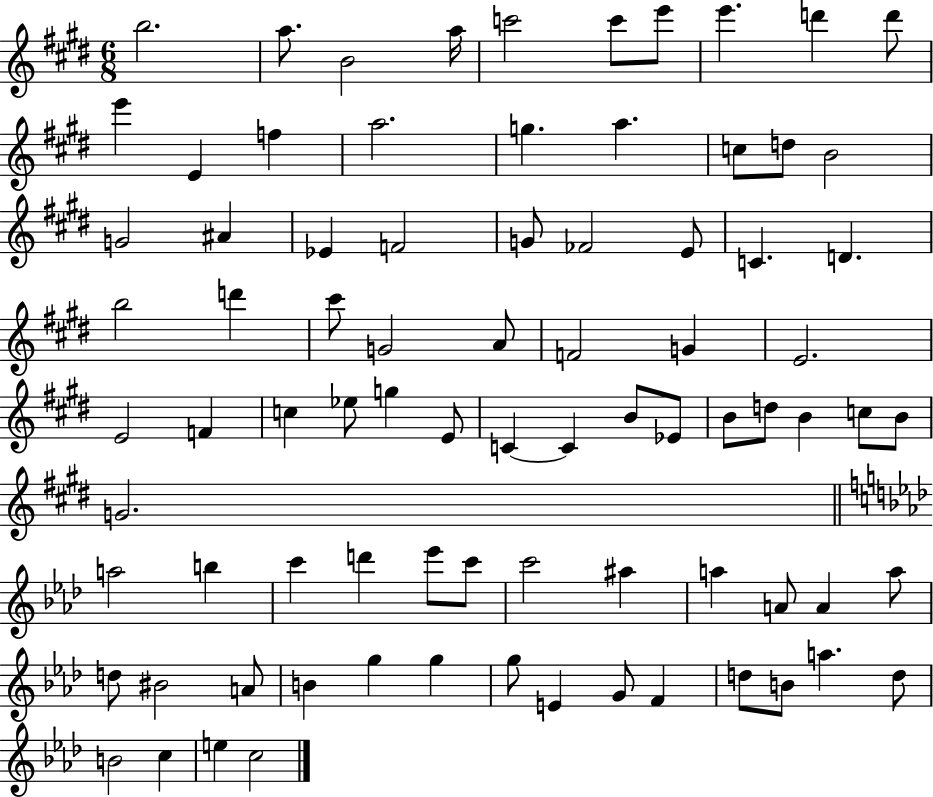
{
  \clef treble
  \numericTimeSignature
  \time 6/8
  \key e \major
  b''2. | a''8. b'2 a''16 | c'''2 c'''8 e'''8 | e'''4. d'''4 d'''8 | \break e'''4 e'4 f''4 | a''2. | g''4. a''4. | c''8 d''8 b'2 | \break g'2 ais'4 | ees'4 f'2 | g'8 fes'2 e'8 | c'4. d'4. | \break b''2 d'''4 | cis'''8 g'2 a'8 | f'2 g'4 | e'2. | \break e'2 f'4 | c''4 ees''8 g''4 e'8 | c'4~ c'4 b'8 ees'8 | b'8 d''8 b'4 c''8 b'8 | \break g'2. | \bar "||" \break \key f \minor a''2 b''4 | c'''4 d'''4 ees'''8 c'''8 | c'''2 ais''4 | a''4 a'8 a'4 a''8 | \break d''8 bis'2 a'8 | b'4 g''4 g''4 | g''8 e'4 g'8 f'4 | d''8 b'8 a''4. d''8 | \break b'2 c''4 | e''4 c''2 | \bar "|."
}